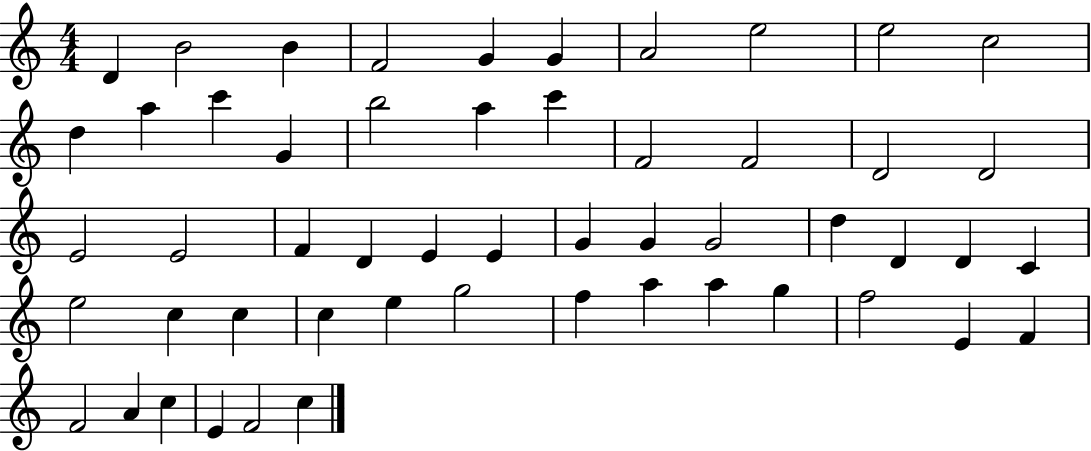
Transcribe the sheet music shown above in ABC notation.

X:1
T:
M:4/4
L:1/8
K:C
D2 B4 B2 | F4 G2 G2 | A4 e4 | e4 c4 |
d2 a2 c'2 G2 | b4 a2 c'2 | F4 F4 | D4 D4 |
E4 E4 | F2 D2 E2 E2 | G2 G2 G4 | d2 D2 D2 C2 |
e4 c2 c2 | c2 e2 g4 | f2 a2 a2 g2 | f4 E2 F2 |
F4 A2 c2 | E2 F4 c2 |]